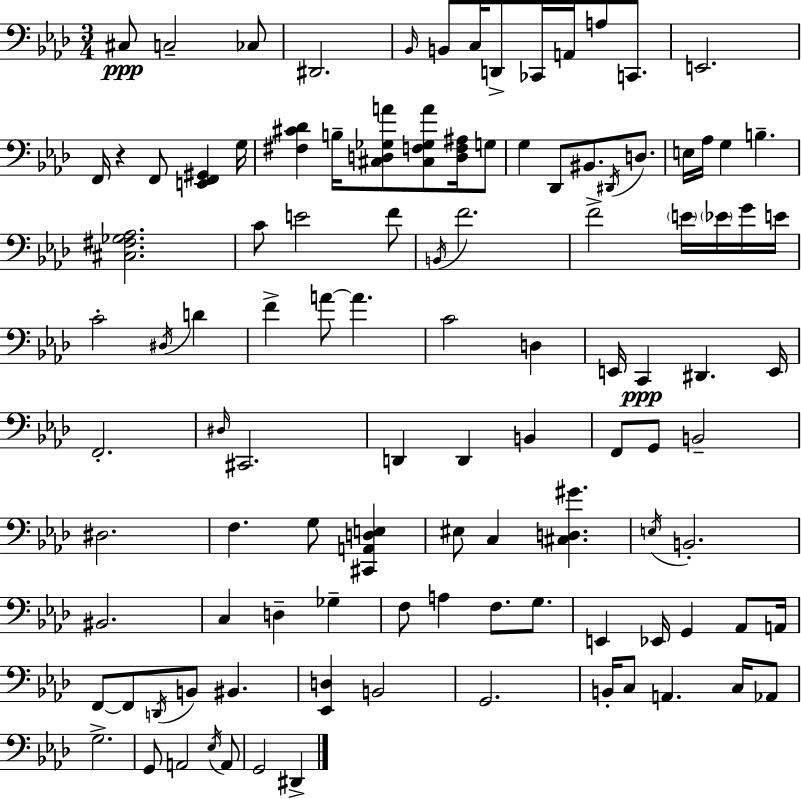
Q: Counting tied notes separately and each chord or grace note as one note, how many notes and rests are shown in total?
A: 107